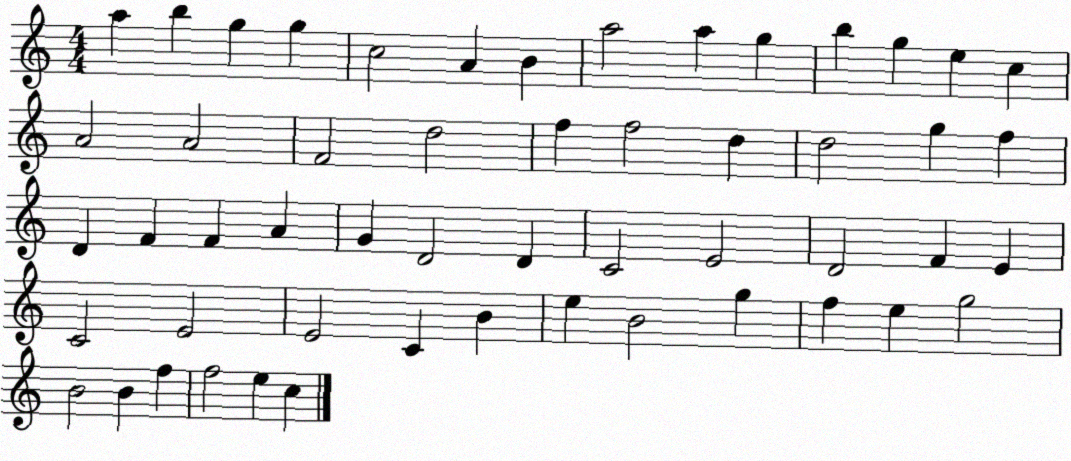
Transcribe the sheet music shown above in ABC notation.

X:1
T:
M:4/4
L:1/8
K:C
a2 b2 g2 g2 | c4 A2 B2 | a4 a2 g2 | b2 g2 e2 c2 |
A4 A4 | F4 d4 | f2 f4 d2 | d4 g2 f2 |
D2 F2 F2 A2 | G2 D4 D2 | C4 E4 | D4 F2 E2 |
C4 E4 | E4 C2 B2 | e2 B4 g2 | f2 e2 g4 |
B4 B2 f2 | f4 e2 c2 |]